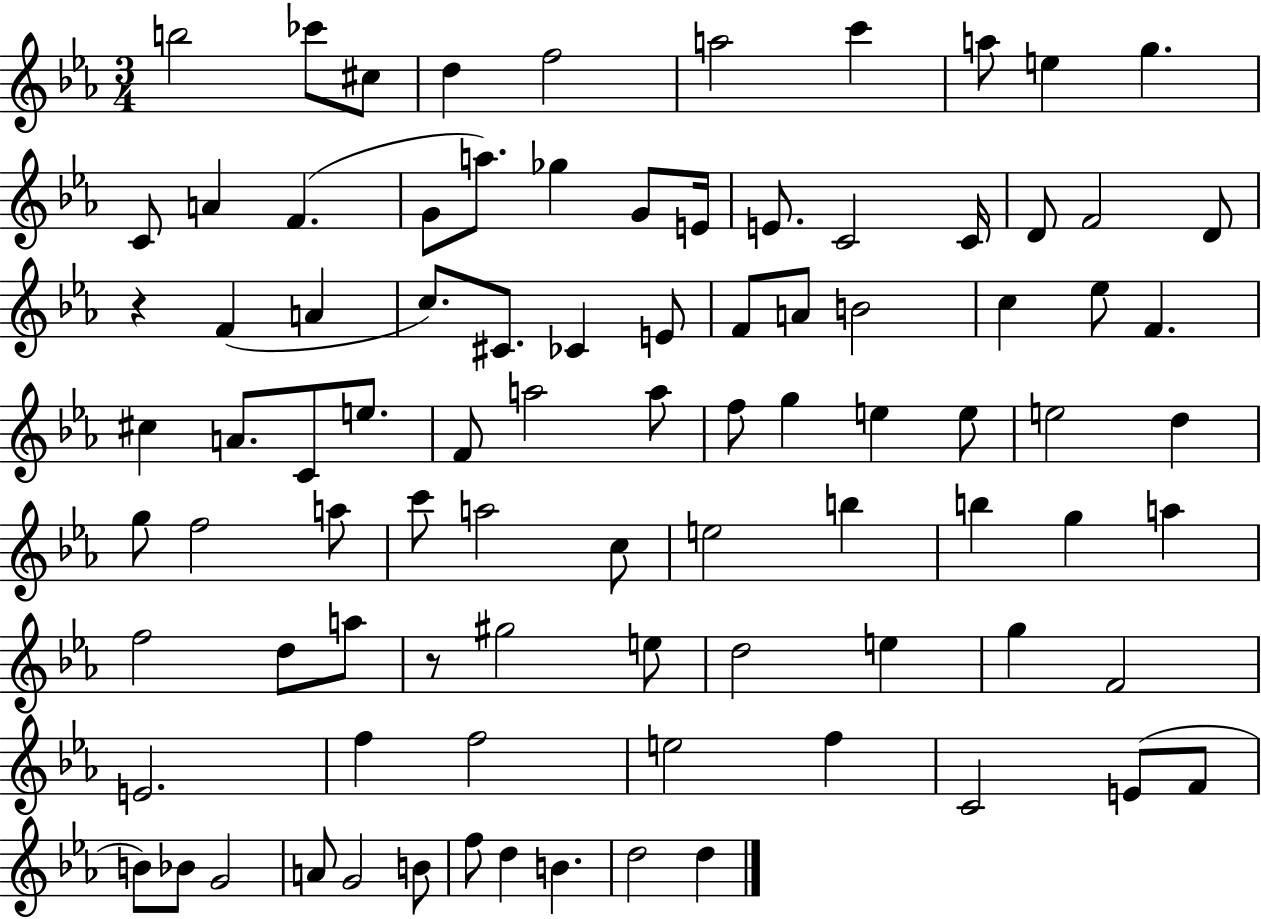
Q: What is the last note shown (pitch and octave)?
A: D5